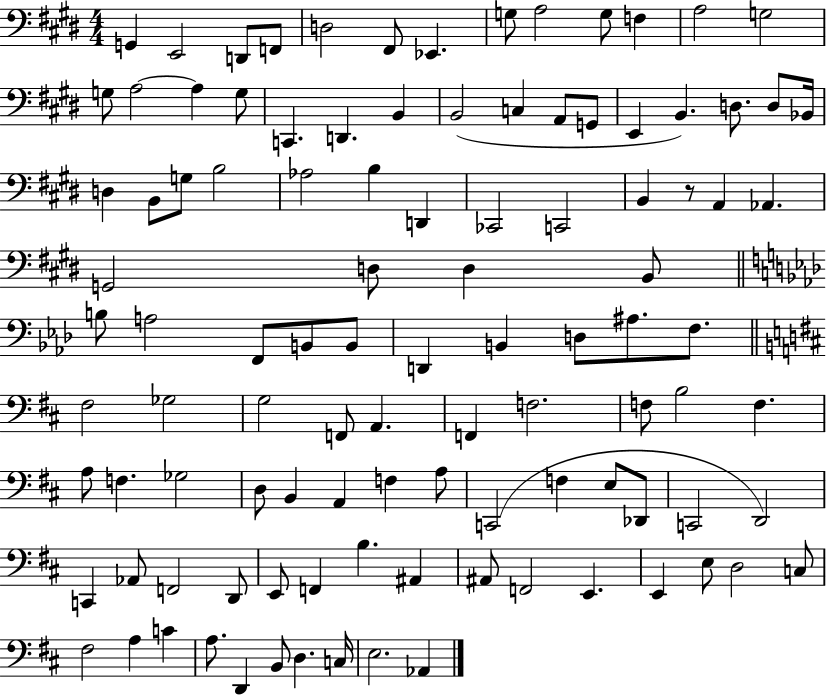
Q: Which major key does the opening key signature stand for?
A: E major